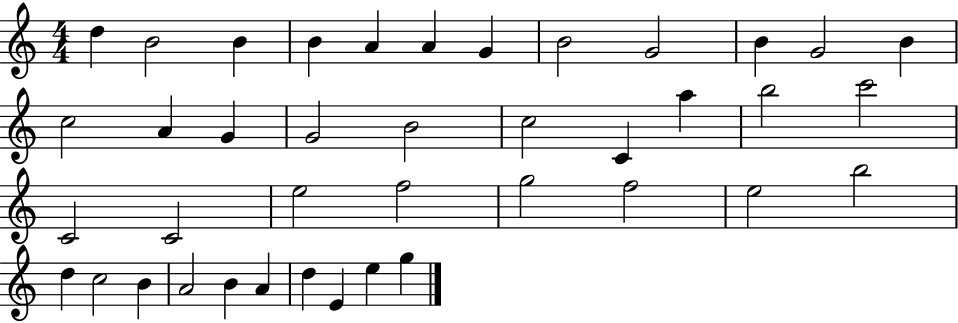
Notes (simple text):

D5/q B4/h B4/q B4/q A4/q A4/q G4/q B4/h G4/h B4/q G4/h B4/q C5/h A4/q G4/q G4/h B4/h C5/h C4/q A5/q B5/h C6/h C4/h C4/h E5/h F5/h G5/h F5/h E5/h B5/h D5/q C5/h B4/q A4/h B4/q A4/q D5/q E4/q E5/q G5/q